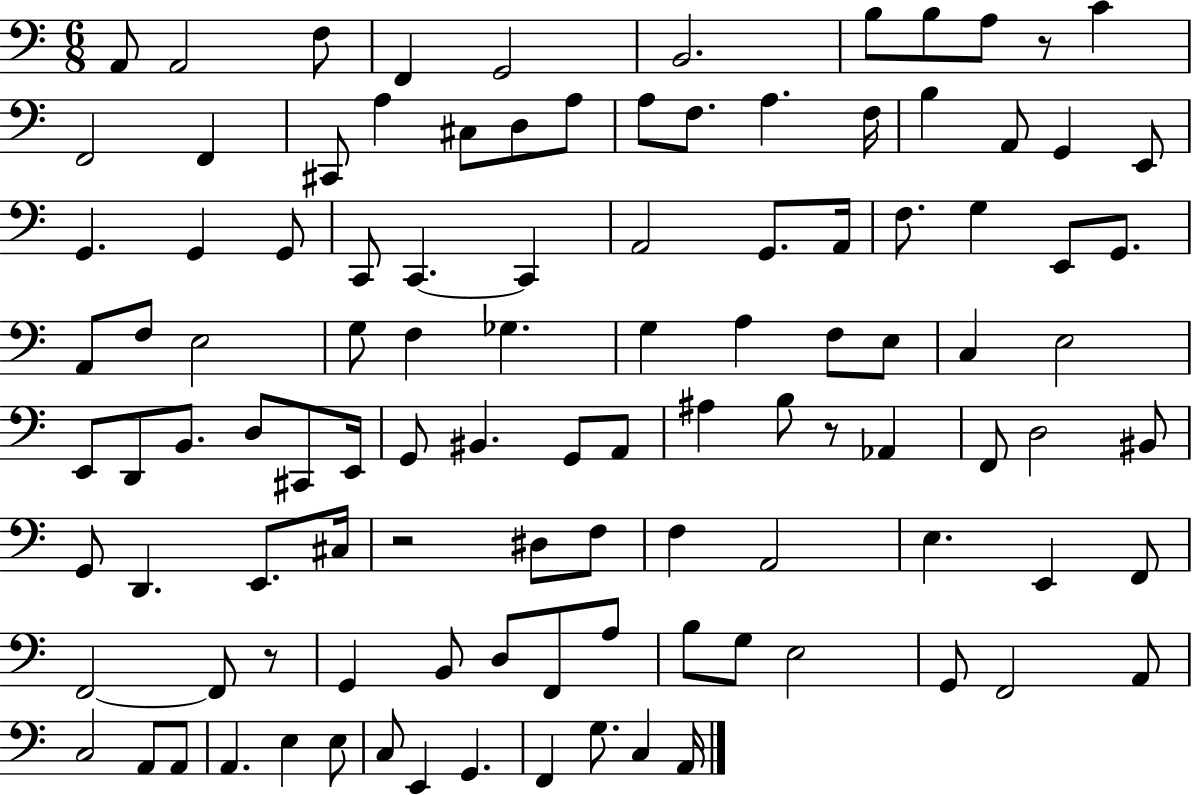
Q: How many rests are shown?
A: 4